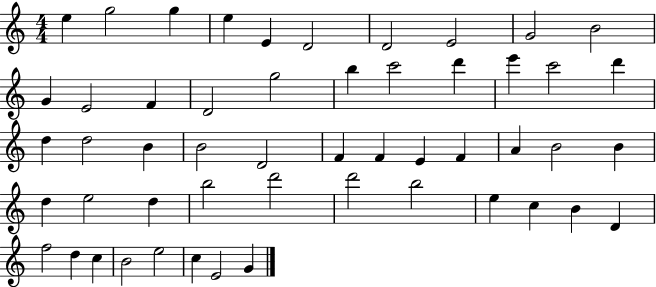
E5/q G5/h G5/q E5/q E4/q D4/h D4/h E4/h G4/h B4/h G4/q E4/h F4/q D4/h G5/h B5/q C6/h D6/q E6/q C6/h D6/q D5/q D5/h B4/q B4/h D4/h F4/q F4/q E4/q F4/q A4/q B4/h B4/q D5/q E5/h D5/q B5/h D6/h D6/h B5/h E5/q C5/q B4/q D4/q F5/h D5/q C5/q B4/h E5/h C5/q E4/h G4/q